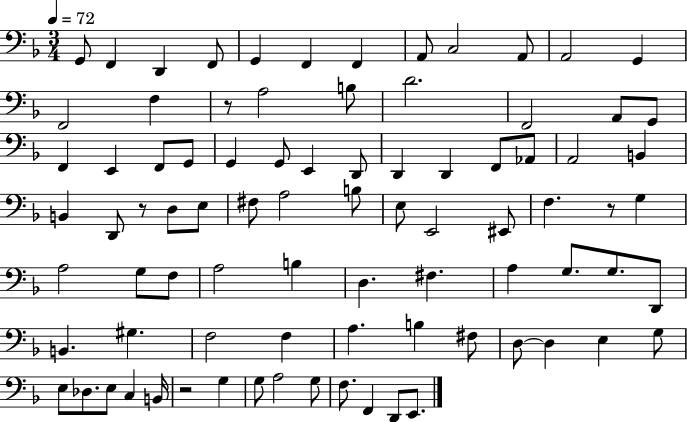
X:1
T:
M:3/4
L:1/8
Q:1/4=72
K:F clef=bass
G,, F,,2 D,,2 F,, | G,,2 F,,2 F,,2 | A,, C,4 A,, | A,,4 G,,2 |
F,,4 F,2 | z A,4 =B, | D6 | F,,4 A,, G,, |
F,,2 E,,2 F,, G,, | G,,2 G,, E,,2 D,, | D,,2 D,,2 F,, _A,, | A,,4 =B,,2 |
=B,,2 D,, z D, E, | ^F, A,4 =B, | E, E,,4 ^E,, | F,3 z G,2 |
A,4 G, F, | A,4 =B,2 | D,3 ^F,3 | A,2 G,3/2 G,3/2 D,, |
=B,,3 ^G,3 | F,4 F,2 | A,3 =B,2 ^F, | D,- D,2 E,2 G, |
E, _D,3/2 E, C,2 =B,,/2 | z4 G,2 | G, A,4 G, | F,3/2 F,,2 D,, E,,3/2 |]